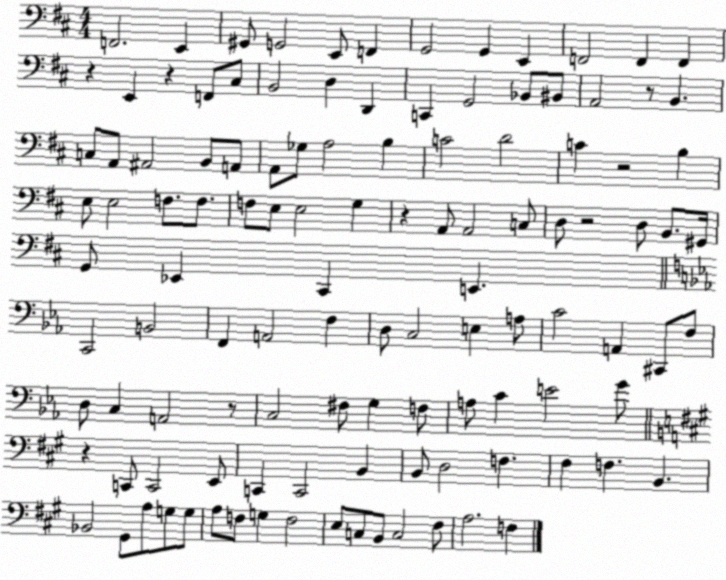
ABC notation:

X:1
T:
M:4/4
L:1/8
K:D clef=bass
=F,,6 E,,2 | ^G,, =G,,4 E,, =F,,2 | G,,4 G,,2 E,,2 | =F,,4 =F,,2 =F,,2 |
z2 E,,2 z2 =F,, C, | B,,4 D,2 D,,2 | =C,,2 G,,4 _B,, ^B,, | A,,4 z B,,3 |
=C, A,, ^A,,4 B,, =A,, | A,, _G, A,4 B,2 | =C4 D4 | =C2 z4 B,2 |
E, E,4 =F,3/2 =F,3/2 | =F, E, E,4 G,2 | z2 A,, A,,4 =C, | D, z4 D, B,,3/2 ^G,,/2 |
G,, _E,,2 C,,2 =E,,3 ||
K:Eb clef=bass
C,,4 =B,,4 | F,,2 =A,,4 F,2 | D, C,4 =E,2 =A, | C4 =A,,2 ^C,, F, |
D, C,2 =A,,4 z | C,4 ^F, G,2 =F, | =A, C2 =E4 G ||
K:A clef=bass
z2 =C,, =C,,4 E,, | =C,,2 =C,,4 B,,2 | B,, D,4 =F,3 | F,2 =F,3 B,,3 |
_B,,4 G,, A, =G, =G, | A, =F, =G,2 =F,4 | E, =C, B,, =C,4 F, | A,6 =F,2 |]